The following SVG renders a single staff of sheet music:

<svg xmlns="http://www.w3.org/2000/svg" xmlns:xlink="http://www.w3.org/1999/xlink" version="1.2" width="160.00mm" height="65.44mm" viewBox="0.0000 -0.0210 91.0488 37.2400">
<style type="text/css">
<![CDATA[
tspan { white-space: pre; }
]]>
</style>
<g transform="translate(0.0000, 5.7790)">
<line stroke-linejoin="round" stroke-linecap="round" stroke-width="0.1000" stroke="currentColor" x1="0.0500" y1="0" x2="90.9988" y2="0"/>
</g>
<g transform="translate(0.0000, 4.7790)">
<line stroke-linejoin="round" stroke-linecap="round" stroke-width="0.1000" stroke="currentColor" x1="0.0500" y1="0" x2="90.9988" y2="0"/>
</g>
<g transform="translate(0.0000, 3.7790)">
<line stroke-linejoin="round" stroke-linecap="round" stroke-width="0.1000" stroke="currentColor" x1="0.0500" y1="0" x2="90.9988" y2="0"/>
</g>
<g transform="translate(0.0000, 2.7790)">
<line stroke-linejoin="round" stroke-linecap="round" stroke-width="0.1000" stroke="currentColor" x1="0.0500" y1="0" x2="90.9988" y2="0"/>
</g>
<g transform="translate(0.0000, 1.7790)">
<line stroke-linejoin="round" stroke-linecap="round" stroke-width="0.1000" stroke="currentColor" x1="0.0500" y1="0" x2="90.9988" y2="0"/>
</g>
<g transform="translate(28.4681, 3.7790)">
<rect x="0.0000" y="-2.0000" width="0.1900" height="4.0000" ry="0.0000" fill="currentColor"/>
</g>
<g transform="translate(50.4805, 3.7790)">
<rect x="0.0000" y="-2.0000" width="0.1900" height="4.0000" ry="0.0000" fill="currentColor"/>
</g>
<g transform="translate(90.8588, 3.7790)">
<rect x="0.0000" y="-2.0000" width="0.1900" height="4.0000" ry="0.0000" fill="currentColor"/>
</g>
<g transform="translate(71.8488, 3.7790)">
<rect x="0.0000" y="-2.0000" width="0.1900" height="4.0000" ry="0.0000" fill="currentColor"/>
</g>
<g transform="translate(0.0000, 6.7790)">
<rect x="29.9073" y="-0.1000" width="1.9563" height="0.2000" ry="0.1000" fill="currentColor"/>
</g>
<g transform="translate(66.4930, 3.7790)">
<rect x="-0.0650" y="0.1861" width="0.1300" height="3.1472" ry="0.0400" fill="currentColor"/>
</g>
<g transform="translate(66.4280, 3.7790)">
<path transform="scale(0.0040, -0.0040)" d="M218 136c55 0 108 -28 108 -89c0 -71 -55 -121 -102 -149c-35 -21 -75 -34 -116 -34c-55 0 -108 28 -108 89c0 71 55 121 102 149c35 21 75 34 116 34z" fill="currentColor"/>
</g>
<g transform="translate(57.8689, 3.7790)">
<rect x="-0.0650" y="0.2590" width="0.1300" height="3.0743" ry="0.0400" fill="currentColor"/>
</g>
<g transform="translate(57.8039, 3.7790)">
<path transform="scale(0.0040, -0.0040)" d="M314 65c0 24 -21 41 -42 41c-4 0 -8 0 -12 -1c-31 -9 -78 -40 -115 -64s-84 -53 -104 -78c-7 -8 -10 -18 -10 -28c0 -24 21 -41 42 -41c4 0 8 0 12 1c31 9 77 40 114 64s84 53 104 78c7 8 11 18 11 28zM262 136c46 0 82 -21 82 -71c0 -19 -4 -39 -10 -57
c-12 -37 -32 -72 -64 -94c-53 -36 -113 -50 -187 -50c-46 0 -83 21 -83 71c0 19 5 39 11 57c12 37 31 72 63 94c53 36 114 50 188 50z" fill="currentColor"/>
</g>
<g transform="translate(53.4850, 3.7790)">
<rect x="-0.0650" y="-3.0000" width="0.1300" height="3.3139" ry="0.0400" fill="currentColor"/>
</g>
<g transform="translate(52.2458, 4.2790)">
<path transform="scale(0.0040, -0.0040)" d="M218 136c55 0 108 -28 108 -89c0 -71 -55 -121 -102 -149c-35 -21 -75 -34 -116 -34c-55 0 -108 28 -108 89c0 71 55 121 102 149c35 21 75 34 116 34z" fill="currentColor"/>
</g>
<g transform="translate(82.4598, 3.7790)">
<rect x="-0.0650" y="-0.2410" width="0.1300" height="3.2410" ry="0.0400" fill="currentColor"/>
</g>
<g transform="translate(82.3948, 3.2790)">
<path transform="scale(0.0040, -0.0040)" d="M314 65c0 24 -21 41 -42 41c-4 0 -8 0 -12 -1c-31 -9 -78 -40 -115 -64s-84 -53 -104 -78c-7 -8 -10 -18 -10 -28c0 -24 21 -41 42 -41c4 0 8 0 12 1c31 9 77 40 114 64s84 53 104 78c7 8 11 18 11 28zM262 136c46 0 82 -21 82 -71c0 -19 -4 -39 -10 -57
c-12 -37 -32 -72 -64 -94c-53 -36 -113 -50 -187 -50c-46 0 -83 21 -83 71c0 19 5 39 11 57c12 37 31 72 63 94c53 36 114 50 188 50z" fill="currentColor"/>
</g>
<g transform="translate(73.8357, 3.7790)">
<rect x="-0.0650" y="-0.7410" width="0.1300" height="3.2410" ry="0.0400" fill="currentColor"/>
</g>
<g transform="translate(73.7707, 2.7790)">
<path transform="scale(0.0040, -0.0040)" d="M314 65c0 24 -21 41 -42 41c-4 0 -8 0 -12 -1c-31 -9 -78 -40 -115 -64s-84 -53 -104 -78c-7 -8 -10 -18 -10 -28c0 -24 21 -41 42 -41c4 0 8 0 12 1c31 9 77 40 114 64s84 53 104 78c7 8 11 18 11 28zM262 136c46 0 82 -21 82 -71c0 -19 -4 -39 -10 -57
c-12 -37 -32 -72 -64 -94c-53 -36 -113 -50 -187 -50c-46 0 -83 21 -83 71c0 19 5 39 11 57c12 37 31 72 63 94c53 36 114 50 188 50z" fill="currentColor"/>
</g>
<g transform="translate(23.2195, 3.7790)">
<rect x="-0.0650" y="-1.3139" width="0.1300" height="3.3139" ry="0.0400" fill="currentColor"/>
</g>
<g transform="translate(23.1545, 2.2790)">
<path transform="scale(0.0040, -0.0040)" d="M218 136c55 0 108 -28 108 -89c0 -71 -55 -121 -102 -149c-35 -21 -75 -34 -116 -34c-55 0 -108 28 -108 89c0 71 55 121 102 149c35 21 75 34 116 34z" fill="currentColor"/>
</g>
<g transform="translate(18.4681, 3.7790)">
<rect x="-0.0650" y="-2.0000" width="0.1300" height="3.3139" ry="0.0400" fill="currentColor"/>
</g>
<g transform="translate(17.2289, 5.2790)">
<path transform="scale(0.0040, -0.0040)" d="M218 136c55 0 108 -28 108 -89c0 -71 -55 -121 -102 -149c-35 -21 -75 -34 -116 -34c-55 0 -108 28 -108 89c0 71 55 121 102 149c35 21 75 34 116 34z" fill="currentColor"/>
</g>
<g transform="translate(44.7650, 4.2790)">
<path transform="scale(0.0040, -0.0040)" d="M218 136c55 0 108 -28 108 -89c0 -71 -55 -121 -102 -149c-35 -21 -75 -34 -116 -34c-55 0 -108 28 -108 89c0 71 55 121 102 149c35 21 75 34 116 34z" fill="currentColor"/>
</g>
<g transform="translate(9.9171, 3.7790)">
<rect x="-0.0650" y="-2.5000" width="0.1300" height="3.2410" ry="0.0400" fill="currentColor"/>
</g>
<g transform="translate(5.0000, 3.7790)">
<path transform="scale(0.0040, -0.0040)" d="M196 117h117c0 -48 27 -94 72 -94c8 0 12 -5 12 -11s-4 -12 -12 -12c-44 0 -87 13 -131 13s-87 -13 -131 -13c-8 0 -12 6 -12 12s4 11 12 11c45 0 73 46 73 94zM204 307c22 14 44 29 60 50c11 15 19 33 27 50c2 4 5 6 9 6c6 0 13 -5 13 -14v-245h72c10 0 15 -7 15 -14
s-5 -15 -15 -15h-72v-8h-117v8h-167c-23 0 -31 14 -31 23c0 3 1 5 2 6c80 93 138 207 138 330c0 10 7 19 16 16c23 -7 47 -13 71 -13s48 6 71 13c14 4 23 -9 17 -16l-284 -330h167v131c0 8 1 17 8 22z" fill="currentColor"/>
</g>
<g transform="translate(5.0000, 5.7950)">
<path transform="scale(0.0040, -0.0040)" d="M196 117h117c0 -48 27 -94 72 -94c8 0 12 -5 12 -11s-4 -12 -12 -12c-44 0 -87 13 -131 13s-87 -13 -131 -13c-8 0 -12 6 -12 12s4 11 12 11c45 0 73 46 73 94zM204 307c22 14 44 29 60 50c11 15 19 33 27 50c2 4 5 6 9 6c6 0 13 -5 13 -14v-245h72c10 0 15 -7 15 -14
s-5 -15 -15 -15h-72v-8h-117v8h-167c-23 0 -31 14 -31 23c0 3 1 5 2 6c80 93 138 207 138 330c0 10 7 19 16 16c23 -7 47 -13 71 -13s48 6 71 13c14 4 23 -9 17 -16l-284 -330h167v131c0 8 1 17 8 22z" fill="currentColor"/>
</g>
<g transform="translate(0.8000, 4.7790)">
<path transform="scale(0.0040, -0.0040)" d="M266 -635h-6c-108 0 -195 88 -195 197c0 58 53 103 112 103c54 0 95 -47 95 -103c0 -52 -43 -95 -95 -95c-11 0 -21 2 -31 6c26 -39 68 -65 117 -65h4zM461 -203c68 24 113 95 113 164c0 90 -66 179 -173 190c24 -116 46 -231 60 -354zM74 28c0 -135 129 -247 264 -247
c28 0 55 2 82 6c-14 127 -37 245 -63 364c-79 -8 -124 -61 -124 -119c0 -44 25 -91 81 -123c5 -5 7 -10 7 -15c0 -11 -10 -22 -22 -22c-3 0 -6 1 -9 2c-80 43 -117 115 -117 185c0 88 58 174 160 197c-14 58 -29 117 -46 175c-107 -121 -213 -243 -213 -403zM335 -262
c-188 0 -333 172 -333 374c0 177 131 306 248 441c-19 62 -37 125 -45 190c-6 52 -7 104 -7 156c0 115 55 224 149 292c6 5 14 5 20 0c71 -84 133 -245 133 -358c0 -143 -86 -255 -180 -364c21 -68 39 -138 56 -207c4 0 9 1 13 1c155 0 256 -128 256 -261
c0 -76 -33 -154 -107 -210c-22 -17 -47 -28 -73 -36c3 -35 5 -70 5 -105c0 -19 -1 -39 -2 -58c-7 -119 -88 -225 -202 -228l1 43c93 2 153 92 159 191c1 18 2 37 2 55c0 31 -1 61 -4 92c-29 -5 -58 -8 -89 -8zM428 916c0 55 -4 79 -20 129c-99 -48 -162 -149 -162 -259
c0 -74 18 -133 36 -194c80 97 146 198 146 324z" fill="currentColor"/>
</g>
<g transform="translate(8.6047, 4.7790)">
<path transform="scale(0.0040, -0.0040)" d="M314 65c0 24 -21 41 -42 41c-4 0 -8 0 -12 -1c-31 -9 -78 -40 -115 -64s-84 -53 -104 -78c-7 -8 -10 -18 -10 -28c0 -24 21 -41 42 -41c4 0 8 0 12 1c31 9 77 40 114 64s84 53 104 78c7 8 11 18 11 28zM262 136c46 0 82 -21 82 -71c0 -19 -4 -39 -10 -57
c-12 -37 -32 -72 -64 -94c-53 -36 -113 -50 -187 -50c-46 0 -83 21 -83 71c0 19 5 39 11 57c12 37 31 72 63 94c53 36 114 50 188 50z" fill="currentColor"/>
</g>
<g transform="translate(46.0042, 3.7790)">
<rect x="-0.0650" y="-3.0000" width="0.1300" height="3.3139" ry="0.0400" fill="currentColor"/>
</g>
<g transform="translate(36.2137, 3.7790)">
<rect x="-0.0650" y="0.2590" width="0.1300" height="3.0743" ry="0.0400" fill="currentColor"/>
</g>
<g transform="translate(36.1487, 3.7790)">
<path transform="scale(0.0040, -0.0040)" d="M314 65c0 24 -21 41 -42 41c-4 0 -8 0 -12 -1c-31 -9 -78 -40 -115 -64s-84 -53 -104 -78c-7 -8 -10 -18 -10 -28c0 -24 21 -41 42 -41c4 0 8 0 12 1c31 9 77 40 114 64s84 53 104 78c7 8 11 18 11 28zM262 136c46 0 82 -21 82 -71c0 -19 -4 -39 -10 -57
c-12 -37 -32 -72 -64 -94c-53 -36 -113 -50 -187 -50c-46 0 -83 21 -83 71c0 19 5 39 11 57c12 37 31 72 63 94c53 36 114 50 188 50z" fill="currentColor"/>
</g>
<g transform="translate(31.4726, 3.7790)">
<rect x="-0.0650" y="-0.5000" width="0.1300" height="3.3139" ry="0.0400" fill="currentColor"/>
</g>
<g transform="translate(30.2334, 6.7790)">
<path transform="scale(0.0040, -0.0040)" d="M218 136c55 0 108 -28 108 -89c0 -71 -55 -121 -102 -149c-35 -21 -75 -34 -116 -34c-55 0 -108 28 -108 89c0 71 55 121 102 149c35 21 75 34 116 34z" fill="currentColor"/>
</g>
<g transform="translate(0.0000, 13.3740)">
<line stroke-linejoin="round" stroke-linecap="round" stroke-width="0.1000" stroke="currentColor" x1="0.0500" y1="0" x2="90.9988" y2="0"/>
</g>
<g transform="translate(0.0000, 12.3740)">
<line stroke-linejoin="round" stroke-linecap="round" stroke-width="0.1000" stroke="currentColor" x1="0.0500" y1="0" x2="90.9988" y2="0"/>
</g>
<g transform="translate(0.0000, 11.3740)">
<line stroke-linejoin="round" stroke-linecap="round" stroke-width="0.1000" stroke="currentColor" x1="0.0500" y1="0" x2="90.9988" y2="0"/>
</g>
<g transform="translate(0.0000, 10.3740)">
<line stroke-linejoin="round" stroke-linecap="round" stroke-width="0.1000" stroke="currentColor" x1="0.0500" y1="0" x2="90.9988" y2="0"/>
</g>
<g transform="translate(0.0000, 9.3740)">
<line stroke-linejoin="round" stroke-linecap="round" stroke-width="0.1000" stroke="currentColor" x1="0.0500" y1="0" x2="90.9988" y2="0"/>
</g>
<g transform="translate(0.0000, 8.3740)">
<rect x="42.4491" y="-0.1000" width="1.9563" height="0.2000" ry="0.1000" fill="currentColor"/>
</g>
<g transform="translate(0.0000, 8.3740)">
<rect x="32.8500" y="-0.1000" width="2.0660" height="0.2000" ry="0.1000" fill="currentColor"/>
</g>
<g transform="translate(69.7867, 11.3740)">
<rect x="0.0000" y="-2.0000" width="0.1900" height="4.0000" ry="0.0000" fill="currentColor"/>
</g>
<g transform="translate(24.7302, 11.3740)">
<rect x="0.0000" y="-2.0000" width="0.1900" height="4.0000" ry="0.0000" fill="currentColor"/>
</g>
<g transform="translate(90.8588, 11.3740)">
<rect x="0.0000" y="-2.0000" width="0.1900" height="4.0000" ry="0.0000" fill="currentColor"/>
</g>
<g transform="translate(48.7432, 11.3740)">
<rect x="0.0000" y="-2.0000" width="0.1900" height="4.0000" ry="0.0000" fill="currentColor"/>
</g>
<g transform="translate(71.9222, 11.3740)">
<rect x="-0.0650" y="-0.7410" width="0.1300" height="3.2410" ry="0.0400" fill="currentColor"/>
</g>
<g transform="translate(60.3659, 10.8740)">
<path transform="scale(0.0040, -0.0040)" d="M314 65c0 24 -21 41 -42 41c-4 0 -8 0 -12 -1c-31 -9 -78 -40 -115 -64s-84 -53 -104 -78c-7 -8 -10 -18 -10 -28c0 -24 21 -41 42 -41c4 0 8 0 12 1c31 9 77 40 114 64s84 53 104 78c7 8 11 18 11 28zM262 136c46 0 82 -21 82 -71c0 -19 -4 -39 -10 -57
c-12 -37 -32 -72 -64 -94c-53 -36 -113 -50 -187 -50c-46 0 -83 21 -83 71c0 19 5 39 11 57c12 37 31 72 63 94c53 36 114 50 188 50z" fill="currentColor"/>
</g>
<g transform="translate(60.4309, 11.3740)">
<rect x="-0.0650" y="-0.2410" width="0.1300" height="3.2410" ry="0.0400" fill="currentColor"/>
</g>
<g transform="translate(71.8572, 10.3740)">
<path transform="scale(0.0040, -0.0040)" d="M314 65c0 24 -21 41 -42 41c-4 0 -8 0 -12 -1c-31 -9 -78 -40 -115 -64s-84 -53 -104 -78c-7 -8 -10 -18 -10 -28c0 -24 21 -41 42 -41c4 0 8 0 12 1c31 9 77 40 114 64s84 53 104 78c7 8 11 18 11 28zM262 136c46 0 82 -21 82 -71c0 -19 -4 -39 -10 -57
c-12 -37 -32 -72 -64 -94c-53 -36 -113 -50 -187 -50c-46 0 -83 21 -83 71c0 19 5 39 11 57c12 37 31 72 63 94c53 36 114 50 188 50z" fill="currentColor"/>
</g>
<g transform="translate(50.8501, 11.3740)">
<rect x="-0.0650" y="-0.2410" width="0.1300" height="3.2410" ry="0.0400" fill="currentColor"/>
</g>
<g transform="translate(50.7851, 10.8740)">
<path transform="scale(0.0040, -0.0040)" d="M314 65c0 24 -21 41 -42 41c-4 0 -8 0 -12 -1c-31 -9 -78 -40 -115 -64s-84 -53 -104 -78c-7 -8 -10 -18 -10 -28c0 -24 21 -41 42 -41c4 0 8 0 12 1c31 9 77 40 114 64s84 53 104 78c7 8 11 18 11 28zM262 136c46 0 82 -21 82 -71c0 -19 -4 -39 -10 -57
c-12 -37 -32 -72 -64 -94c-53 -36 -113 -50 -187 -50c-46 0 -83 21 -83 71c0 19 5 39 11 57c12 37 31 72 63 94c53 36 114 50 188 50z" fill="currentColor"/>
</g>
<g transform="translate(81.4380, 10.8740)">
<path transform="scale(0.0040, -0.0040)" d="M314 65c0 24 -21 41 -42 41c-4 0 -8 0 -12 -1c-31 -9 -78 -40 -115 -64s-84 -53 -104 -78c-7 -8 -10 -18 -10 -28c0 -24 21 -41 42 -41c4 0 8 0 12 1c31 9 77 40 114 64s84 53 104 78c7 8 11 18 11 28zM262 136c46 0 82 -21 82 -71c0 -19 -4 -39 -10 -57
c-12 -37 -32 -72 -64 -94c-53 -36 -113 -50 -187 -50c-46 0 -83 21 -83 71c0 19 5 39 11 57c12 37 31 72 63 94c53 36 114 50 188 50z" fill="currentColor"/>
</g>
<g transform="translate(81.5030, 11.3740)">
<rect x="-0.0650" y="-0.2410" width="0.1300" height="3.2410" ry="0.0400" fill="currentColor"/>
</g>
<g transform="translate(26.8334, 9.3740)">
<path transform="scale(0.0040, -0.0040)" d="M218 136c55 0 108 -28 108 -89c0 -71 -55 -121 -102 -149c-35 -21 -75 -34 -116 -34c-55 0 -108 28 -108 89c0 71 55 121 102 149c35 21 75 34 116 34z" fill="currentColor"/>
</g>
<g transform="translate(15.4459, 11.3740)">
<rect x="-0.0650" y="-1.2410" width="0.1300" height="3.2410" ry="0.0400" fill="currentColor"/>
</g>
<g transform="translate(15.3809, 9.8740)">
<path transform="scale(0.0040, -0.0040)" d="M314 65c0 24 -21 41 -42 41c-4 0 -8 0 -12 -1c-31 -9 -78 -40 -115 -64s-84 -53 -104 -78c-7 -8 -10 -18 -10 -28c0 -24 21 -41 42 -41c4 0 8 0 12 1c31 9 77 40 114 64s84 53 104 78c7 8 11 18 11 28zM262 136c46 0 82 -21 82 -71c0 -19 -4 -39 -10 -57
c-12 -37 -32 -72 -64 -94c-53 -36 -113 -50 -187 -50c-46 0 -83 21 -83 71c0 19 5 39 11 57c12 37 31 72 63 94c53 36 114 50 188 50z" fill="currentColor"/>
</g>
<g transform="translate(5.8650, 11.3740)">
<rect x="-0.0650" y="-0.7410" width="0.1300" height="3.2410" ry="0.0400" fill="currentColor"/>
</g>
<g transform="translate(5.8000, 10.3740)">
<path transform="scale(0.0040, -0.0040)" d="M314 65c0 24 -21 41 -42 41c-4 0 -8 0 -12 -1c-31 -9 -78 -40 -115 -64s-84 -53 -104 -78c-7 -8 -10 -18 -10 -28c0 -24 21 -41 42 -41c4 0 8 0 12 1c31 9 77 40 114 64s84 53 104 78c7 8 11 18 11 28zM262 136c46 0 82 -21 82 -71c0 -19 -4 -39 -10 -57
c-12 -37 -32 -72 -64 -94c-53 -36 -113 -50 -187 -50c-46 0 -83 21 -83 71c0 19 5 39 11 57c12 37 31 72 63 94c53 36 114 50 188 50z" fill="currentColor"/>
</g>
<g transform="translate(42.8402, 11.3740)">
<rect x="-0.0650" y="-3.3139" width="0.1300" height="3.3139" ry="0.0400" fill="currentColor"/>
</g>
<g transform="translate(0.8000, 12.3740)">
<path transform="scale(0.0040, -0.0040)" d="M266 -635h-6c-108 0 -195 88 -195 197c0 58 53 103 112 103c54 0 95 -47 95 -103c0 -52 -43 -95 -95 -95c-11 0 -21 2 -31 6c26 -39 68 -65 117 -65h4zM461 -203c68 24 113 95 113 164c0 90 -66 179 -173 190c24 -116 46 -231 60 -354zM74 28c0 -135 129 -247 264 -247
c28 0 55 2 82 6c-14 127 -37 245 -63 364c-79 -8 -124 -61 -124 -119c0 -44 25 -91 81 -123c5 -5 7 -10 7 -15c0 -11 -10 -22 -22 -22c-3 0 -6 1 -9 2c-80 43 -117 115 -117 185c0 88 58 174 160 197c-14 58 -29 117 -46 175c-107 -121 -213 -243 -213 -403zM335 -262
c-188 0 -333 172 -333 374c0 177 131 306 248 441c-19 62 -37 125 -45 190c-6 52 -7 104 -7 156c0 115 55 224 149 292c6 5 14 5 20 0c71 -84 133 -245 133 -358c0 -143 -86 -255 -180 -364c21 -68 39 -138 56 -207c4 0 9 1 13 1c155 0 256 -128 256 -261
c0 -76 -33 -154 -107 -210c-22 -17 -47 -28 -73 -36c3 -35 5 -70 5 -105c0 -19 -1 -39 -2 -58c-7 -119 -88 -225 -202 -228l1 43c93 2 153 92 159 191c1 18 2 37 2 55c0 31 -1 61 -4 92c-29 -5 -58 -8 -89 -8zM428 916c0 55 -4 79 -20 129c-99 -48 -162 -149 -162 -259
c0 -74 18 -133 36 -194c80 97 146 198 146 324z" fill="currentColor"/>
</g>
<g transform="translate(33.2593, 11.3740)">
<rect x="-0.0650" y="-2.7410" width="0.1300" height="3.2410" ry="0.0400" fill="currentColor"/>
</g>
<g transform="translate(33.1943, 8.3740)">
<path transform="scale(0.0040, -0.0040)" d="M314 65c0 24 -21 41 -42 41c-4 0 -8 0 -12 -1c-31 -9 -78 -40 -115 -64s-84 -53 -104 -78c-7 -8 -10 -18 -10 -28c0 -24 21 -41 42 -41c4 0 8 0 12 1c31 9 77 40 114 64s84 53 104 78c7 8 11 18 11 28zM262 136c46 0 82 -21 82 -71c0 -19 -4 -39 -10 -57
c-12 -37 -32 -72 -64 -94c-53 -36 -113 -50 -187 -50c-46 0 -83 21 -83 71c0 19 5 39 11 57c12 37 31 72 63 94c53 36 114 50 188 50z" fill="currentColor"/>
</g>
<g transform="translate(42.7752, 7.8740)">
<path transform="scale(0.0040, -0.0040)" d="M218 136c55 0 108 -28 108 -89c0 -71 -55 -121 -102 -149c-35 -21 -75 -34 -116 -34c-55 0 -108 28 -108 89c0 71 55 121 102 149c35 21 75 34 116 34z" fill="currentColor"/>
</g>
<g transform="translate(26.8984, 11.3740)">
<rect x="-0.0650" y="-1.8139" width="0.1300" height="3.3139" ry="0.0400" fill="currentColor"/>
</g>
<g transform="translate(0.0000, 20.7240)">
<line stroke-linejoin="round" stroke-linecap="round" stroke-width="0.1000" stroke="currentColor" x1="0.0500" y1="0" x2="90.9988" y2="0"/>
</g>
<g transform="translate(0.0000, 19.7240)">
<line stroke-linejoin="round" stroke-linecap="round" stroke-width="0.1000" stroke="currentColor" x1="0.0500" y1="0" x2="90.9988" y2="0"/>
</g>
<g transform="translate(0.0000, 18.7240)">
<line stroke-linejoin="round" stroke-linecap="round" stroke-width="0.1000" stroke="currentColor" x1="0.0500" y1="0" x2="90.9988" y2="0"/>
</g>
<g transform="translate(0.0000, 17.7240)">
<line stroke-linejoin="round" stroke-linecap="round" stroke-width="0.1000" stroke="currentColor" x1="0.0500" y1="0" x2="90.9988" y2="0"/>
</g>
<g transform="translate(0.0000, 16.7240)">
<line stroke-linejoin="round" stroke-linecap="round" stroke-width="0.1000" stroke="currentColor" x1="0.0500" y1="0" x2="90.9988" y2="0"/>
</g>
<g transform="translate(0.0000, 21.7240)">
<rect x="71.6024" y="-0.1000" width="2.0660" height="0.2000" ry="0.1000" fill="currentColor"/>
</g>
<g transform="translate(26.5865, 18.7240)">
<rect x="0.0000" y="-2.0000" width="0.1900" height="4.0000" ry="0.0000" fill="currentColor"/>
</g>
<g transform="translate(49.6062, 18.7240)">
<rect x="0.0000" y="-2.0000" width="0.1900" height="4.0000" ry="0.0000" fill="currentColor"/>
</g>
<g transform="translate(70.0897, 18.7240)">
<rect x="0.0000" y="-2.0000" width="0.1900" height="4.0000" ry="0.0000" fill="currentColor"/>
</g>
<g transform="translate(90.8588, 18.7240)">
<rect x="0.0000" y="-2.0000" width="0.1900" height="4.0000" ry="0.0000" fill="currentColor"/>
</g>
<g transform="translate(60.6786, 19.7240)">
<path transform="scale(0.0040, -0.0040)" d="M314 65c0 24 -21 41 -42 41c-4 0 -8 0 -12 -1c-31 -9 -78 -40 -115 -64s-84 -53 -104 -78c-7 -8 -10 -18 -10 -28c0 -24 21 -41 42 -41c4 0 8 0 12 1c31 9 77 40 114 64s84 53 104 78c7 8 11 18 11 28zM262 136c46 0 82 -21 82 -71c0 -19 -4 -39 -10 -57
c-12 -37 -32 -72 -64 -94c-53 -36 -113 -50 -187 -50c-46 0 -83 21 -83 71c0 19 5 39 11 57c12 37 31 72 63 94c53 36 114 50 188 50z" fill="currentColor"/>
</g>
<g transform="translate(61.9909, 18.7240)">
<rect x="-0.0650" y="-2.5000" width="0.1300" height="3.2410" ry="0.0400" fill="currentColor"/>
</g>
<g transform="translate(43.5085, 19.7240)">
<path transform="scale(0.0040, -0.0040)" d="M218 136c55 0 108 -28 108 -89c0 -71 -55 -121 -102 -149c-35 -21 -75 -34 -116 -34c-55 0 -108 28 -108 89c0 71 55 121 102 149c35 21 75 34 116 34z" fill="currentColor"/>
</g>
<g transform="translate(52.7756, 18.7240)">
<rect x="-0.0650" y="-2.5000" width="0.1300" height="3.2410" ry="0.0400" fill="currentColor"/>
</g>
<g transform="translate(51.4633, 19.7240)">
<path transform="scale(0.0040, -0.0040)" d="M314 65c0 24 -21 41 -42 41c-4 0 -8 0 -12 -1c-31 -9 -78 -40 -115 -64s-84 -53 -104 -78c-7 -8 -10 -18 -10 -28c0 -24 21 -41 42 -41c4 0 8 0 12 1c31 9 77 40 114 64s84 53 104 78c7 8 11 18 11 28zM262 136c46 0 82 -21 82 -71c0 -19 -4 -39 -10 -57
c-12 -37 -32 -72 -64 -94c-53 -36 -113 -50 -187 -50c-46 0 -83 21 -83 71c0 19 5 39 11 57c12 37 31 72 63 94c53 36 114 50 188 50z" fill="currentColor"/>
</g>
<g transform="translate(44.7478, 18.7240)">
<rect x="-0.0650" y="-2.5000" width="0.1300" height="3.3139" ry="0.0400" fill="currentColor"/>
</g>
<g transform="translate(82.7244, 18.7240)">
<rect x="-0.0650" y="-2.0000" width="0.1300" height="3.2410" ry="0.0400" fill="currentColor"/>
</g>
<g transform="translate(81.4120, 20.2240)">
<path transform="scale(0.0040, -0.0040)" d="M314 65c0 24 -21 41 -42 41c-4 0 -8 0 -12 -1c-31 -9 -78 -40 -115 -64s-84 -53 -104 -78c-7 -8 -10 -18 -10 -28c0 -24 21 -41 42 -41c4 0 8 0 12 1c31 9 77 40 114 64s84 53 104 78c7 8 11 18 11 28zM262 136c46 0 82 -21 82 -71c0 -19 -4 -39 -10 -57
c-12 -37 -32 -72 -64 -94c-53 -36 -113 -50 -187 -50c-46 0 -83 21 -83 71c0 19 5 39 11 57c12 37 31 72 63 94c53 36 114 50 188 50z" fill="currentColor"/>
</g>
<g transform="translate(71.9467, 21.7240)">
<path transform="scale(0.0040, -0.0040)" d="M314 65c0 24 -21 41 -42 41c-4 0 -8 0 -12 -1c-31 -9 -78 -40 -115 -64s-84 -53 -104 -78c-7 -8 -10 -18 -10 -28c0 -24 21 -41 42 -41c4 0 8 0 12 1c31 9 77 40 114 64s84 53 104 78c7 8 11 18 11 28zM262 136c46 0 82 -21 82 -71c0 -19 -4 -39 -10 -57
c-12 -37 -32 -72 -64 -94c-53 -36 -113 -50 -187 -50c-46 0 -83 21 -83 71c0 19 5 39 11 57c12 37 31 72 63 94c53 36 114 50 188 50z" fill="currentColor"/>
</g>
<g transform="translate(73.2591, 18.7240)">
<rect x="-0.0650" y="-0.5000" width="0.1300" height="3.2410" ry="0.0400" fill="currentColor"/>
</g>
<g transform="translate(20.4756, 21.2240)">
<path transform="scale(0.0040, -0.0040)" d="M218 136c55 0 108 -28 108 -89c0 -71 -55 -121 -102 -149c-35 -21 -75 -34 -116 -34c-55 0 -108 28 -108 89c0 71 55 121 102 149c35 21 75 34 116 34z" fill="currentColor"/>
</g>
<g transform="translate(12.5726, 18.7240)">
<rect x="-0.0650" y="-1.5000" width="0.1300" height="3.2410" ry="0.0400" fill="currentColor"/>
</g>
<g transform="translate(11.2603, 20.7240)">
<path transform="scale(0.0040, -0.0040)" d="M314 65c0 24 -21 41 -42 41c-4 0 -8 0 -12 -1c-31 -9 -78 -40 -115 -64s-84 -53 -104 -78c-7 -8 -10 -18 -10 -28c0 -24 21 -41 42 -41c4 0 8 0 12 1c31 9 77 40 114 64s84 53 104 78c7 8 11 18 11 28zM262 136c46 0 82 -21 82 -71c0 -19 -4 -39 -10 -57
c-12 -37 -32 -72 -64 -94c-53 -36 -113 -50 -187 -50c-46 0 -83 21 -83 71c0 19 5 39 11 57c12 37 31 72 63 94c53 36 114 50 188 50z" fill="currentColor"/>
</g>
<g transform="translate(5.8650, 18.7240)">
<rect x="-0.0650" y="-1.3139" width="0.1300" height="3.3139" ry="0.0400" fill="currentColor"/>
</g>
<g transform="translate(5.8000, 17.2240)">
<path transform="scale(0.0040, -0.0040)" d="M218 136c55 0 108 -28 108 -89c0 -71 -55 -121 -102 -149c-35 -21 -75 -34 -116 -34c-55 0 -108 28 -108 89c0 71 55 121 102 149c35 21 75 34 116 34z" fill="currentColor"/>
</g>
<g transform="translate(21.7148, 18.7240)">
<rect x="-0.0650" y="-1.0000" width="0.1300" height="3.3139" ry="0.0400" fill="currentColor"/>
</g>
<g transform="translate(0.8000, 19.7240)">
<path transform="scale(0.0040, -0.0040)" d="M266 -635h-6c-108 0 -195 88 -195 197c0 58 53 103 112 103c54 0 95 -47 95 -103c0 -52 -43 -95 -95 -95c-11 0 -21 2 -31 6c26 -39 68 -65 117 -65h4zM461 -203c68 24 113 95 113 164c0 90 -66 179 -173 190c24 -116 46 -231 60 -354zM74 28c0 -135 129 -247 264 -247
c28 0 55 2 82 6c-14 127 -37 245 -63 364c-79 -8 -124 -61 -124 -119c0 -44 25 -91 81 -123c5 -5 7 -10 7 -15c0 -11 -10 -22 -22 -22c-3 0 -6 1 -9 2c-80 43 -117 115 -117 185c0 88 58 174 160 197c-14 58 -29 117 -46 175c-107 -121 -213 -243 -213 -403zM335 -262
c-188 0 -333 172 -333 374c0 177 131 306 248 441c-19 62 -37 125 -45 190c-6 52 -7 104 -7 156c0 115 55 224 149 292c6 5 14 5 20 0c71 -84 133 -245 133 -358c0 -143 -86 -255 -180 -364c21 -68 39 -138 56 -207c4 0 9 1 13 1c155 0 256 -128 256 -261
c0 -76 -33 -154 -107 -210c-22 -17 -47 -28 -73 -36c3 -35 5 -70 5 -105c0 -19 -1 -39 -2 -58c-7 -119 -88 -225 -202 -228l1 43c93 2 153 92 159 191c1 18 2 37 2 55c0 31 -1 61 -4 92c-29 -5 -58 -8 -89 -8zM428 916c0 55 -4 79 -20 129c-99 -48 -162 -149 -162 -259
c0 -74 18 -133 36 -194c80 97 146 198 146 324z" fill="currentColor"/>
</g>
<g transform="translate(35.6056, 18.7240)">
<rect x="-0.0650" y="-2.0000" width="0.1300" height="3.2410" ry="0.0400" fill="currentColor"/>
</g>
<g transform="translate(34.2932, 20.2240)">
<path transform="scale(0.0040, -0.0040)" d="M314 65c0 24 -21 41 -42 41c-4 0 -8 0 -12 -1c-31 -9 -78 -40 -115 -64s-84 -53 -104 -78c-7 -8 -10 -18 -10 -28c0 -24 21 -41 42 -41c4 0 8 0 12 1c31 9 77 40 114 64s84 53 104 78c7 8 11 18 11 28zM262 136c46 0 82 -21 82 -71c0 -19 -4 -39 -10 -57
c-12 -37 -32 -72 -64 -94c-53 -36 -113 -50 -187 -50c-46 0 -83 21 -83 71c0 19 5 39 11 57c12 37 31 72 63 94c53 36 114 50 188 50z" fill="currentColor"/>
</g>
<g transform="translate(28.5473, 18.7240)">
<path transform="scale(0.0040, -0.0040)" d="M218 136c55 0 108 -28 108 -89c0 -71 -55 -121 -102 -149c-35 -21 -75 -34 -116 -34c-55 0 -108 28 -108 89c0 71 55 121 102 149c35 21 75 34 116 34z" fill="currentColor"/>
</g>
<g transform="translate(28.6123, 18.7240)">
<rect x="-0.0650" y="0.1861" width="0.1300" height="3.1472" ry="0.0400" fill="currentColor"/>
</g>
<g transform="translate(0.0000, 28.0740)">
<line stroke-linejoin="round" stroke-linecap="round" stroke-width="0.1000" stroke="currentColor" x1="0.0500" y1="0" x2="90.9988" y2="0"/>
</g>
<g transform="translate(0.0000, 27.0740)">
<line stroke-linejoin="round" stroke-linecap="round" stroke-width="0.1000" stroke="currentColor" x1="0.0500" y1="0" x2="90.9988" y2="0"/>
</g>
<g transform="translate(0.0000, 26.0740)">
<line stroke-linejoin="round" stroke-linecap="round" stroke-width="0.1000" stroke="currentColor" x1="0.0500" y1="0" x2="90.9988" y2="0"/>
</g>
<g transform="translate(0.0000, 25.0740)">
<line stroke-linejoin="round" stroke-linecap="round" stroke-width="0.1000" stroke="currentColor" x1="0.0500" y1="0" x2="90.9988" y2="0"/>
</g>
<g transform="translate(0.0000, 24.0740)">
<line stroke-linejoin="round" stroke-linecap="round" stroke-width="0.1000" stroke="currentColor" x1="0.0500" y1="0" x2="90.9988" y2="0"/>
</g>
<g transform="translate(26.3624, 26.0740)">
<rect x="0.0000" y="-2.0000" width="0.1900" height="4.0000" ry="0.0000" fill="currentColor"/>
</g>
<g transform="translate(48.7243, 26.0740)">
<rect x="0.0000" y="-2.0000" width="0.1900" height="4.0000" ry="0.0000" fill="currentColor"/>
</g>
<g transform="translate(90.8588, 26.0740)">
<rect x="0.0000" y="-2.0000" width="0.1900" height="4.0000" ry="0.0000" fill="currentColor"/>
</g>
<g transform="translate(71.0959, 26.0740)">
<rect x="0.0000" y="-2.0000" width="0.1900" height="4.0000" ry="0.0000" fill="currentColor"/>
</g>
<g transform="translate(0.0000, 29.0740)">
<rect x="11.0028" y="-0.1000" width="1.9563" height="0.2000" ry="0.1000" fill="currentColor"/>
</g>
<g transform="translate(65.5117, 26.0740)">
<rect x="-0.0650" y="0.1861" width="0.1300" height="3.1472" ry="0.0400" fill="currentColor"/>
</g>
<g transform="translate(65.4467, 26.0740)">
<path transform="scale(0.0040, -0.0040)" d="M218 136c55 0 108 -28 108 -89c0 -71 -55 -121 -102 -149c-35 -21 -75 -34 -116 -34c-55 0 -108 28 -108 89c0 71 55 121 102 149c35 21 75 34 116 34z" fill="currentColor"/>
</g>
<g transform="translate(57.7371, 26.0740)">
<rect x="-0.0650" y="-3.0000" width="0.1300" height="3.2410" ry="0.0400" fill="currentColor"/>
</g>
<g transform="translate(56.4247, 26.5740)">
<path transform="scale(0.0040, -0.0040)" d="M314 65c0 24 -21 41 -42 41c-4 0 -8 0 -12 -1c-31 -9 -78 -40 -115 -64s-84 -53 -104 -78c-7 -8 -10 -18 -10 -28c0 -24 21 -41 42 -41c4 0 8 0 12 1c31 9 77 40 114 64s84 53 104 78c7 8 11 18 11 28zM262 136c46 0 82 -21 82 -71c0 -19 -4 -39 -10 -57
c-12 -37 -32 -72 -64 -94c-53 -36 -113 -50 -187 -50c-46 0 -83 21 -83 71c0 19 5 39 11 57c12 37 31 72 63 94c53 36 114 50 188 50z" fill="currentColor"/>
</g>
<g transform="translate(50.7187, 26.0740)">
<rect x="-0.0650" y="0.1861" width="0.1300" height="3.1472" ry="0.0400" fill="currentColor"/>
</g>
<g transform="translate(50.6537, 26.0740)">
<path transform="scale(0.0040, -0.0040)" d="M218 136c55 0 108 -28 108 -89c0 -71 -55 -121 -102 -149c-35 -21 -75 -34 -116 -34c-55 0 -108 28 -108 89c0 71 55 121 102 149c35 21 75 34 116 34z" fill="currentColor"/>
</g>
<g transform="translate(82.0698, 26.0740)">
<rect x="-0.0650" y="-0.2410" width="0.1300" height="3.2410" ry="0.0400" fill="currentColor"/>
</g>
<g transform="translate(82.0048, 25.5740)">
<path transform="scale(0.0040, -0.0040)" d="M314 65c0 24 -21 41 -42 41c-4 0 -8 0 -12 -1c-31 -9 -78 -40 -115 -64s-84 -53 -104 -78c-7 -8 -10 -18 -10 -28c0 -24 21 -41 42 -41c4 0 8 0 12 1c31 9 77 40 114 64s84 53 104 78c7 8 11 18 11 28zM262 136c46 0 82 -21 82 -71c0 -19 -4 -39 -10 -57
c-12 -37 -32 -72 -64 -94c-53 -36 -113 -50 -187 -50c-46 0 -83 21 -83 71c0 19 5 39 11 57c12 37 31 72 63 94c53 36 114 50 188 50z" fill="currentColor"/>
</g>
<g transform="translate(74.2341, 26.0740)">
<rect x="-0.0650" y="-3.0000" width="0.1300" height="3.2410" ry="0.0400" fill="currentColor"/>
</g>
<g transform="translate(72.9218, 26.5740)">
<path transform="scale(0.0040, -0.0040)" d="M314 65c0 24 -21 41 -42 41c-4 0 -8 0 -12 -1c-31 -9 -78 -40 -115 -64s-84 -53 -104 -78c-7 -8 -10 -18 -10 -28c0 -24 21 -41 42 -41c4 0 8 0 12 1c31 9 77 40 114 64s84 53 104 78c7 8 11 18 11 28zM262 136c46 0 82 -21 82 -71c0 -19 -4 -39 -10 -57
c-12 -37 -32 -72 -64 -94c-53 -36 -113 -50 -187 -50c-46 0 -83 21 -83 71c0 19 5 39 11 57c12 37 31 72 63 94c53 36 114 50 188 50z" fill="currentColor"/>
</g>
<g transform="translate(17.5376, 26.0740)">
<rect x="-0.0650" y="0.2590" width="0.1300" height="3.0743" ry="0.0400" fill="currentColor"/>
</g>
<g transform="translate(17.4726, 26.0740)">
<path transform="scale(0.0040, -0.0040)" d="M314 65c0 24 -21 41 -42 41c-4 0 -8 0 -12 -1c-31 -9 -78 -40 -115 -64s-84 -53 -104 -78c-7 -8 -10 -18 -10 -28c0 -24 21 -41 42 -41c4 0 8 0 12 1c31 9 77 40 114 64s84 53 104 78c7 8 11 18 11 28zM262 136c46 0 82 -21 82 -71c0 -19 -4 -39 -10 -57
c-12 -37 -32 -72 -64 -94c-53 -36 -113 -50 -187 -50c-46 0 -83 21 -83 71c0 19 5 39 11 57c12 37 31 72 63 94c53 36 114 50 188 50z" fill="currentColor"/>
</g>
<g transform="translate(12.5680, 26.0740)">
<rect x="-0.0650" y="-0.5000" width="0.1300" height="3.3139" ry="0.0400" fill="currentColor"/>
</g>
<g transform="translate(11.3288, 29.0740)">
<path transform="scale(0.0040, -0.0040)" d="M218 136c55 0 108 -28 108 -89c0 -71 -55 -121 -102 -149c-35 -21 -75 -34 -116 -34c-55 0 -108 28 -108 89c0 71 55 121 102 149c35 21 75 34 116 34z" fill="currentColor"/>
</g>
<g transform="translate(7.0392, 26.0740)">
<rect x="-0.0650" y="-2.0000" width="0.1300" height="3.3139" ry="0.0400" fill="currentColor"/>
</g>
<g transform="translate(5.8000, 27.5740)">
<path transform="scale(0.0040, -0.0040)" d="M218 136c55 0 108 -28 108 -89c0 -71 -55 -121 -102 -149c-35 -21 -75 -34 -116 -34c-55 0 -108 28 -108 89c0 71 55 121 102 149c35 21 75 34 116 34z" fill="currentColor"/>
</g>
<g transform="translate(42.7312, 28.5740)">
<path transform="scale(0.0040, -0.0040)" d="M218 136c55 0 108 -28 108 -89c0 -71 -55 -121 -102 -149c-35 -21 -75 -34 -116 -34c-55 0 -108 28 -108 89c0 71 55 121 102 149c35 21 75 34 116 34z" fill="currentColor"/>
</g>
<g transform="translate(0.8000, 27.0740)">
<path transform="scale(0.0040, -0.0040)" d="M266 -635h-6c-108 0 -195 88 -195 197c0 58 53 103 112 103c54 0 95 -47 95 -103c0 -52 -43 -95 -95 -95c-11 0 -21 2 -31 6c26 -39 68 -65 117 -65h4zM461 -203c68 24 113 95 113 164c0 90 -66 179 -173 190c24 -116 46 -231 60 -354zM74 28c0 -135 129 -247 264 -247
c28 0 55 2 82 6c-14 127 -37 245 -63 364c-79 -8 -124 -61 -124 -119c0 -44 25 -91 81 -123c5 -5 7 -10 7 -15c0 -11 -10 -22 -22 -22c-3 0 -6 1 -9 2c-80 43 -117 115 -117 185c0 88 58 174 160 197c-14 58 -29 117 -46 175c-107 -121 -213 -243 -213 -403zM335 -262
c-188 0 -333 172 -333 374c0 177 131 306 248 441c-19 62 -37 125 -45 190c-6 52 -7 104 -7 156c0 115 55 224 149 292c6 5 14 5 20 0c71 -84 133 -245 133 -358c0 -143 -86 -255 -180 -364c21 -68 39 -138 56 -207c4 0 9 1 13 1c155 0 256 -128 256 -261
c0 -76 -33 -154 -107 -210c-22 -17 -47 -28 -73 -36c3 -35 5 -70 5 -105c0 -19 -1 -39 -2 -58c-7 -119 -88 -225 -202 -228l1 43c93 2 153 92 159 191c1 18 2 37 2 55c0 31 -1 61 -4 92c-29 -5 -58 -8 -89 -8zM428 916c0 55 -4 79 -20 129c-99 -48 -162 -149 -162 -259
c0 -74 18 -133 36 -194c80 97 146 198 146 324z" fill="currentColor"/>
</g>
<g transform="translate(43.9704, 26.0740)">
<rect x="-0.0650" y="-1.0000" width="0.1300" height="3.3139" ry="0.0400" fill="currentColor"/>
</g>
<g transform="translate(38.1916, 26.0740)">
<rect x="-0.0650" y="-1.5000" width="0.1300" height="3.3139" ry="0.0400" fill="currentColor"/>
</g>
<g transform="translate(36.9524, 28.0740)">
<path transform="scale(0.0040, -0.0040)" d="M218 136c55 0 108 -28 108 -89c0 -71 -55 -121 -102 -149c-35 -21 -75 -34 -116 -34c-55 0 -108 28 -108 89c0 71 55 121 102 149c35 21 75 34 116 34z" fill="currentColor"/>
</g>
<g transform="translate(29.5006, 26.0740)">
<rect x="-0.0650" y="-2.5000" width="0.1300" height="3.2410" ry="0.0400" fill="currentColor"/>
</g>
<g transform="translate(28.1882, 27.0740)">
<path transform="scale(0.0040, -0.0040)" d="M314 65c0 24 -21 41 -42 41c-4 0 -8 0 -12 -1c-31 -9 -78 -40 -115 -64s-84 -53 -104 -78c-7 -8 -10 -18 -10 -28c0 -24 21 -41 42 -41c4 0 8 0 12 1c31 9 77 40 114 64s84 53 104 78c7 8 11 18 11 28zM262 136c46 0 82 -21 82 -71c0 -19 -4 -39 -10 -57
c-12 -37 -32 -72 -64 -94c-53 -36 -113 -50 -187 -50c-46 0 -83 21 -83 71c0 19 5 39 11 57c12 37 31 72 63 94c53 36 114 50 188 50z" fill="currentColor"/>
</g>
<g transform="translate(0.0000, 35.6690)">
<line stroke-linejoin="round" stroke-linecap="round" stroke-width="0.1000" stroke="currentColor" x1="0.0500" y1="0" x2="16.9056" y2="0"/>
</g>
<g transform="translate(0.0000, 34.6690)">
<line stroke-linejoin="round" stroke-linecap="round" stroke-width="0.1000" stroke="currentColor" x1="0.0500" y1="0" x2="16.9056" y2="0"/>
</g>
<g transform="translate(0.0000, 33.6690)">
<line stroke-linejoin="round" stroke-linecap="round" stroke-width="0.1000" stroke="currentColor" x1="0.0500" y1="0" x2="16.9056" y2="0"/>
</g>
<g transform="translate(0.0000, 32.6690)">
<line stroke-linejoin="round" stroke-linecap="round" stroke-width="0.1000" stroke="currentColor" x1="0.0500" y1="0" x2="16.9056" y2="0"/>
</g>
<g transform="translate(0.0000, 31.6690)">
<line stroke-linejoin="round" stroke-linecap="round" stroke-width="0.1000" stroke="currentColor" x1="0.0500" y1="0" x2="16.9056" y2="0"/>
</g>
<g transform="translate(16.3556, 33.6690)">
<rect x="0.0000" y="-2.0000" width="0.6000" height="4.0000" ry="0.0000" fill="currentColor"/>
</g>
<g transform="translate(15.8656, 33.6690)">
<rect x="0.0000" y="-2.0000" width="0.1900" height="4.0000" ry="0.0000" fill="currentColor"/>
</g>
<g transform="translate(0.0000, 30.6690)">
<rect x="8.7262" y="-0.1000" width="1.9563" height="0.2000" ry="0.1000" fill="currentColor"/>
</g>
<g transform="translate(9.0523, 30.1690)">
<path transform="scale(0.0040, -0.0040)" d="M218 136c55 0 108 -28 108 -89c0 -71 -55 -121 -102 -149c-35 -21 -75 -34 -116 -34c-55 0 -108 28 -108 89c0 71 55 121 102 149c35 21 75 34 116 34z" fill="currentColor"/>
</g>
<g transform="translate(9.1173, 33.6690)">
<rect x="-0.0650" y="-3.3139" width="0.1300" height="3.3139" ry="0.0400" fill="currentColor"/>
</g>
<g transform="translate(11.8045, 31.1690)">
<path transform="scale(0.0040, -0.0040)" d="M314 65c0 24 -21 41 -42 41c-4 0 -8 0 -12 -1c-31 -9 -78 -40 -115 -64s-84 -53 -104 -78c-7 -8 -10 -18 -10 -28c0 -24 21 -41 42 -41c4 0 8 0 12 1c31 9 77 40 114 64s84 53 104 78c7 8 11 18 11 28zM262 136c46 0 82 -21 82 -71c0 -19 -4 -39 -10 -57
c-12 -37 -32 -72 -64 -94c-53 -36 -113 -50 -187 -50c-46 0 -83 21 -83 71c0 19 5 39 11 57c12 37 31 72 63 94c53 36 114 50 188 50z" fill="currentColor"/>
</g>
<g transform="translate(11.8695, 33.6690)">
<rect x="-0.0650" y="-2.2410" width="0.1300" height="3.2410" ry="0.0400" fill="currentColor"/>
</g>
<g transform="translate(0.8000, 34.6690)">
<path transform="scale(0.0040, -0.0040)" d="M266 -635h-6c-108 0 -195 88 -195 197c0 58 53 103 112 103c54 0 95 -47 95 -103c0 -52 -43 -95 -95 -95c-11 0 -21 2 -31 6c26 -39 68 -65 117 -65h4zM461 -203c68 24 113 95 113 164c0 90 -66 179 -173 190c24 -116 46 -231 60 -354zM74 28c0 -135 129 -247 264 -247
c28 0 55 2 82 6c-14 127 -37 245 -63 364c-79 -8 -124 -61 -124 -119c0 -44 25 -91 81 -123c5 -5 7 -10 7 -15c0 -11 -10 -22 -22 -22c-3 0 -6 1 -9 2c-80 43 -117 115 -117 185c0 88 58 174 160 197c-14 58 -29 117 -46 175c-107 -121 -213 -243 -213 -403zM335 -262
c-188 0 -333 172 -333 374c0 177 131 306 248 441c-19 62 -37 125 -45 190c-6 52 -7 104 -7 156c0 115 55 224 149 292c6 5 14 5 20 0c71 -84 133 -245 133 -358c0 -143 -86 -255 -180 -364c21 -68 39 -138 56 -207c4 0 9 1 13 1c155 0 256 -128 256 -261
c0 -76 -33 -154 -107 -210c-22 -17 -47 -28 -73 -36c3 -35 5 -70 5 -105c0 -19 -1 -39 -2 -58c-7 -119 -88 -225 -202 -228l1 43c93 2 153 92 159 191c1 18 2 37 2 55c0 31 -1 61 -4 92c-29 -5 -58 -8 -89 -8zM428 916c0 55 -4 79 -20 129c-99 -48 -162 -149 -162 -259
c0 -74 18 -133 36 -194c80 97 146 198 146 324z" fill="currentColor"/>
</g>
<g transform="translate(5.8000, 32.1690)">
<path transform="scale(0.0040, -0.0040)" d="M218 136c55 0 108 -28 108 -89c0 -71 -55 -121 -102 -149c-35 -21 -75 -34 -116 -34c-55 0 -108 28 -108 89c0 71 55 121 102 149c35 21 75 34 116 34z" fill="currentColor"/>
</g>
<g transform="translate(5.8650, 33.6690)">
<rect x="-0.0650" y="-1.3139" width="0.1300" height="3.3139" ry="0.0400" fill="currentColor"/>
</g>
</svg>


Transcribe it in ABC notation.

X:1
T:
M:4/4
L:1/8
K:C
G4 F2 e2 | C2 B4 A2 | A2 B4 B2 | d4 c4 |
d4 e4 | f2 a4 b2 | c4 c4 | d4 c4 |
e2 E4 D2 | B2 F4 G2 | G4 G4 | C4 F4 |
F2 C2 B4 | G4 E2 D2 | B2 A4 B2 | A4 c4 |
e2 b2 g4 |]